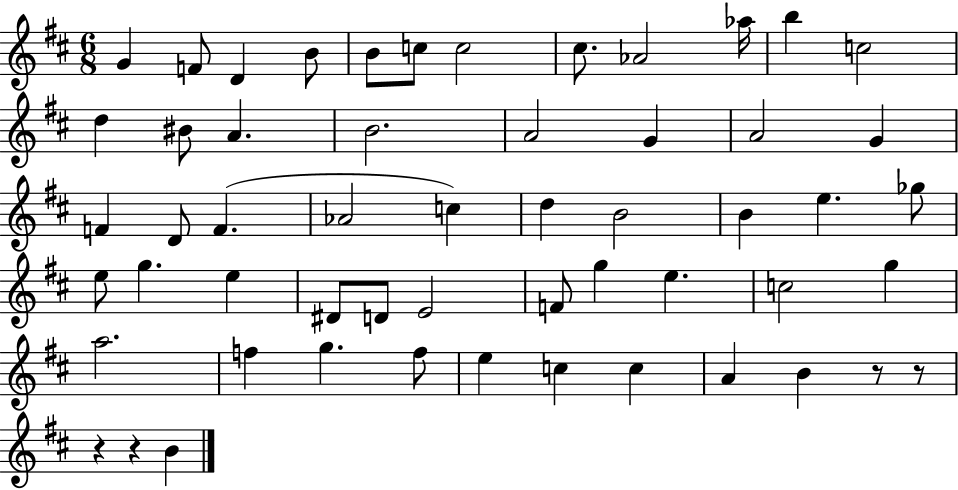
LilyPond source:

{
  \clef treble
  \numericTimeSignature
  \time 6/8
  \key d \major
  g'4 f'8 d'4 b'8 | b'8 c''8 c''2 | cis''8. aes'2 aes''16 | b''4 c''2 | \break d''4 bis'8 a'4. | b'2. | a'2 g'4 | a'2 g'4 | \break f'4 d'8 f'4.( | aes'2 c''4) | d''4 b'2 | b'4 e''4. ges''8 | \break e''8 g''4. e''4 | dis'8 d'8 e'2 | f'8 g''4 e''4. | c''2 g''4 | \break a''2. | f''4 g''4. f''8 | e''4 c''4 c''4 | a'4 b'4 r8 r8 | \break r4 r4 b'4 | \bar "|."
}